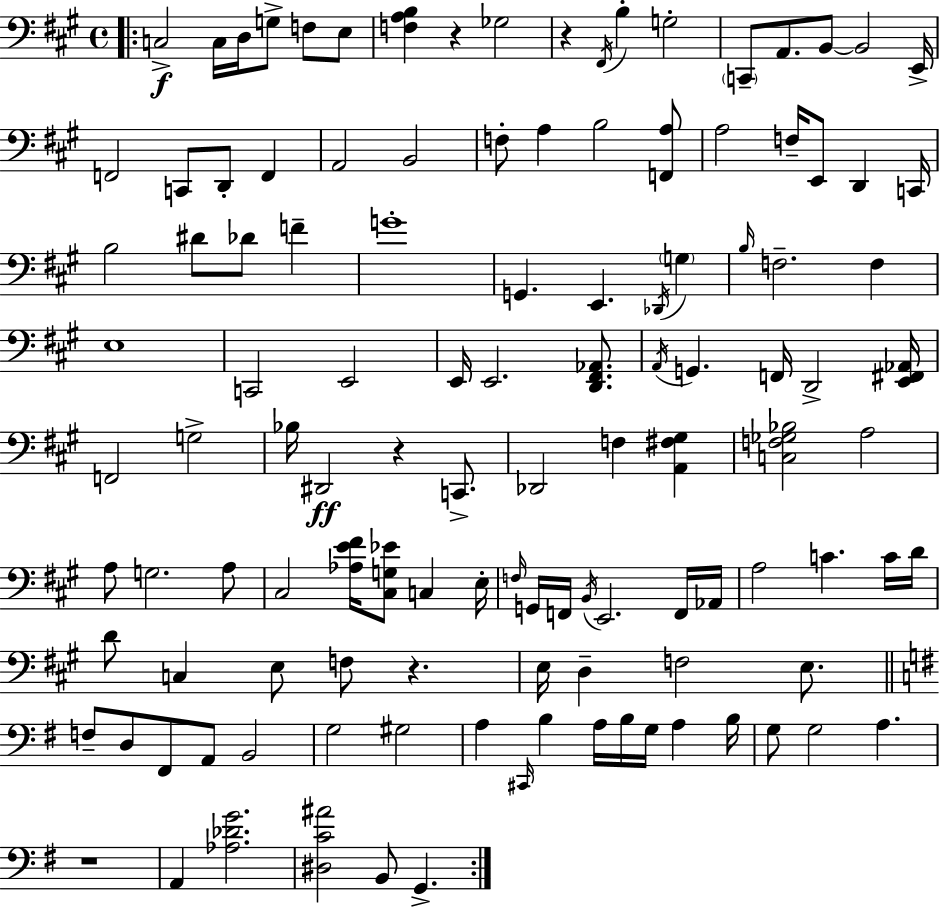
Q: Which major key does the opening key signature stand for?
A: A major